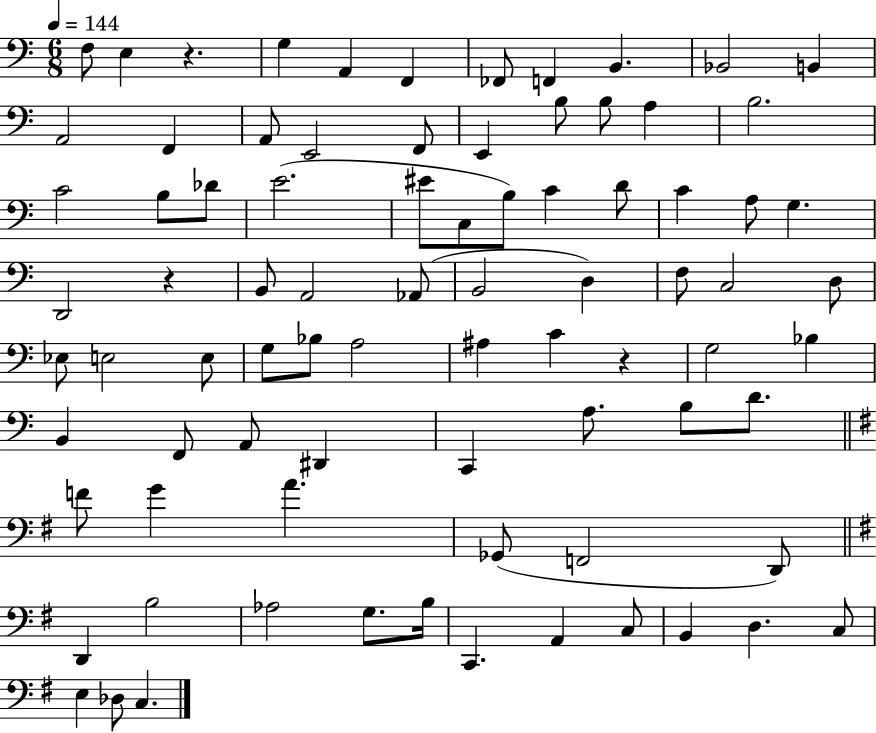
{
  \clef bass
  \numericTimeSignature
  \time 6/8
  \key c \major
  \tempo 4 = 144
  f8 e4 r4. | g4 a,4 f,4 | fes,8 f,4 b,4. | bes,2 b,4 | \break a,2 f,4 | a,8 e,2 f,8 | e,4 b8 b8 a4 | b2. | \break c'2 b8 des'8 | e'2.( | eis'8 c8 b8) c'4 d'8 | c'4 a8 g4. | \break d,2 r4 | b,8 a,2 aes,8( | b,2 d4) | f8 c2 d8 | \break ees8 e2 e8 | g8 bes8 a2 | ais4 c'4 r4 | g2 bes4 | \break b,4 f,8 a,8 dis,4 | c,4 a8. b8 d'8. | \bar "||" \break \key g \major f'8 g'4 a'4. | ges,8( f,2 d,8) | \bar "||" \break \key g \major d,4 b2 | aes2 g8. b16 | c,4. a,4 c8 | b,4 d4. c8 | \break e4 des8 c4. | \bar "|."
}